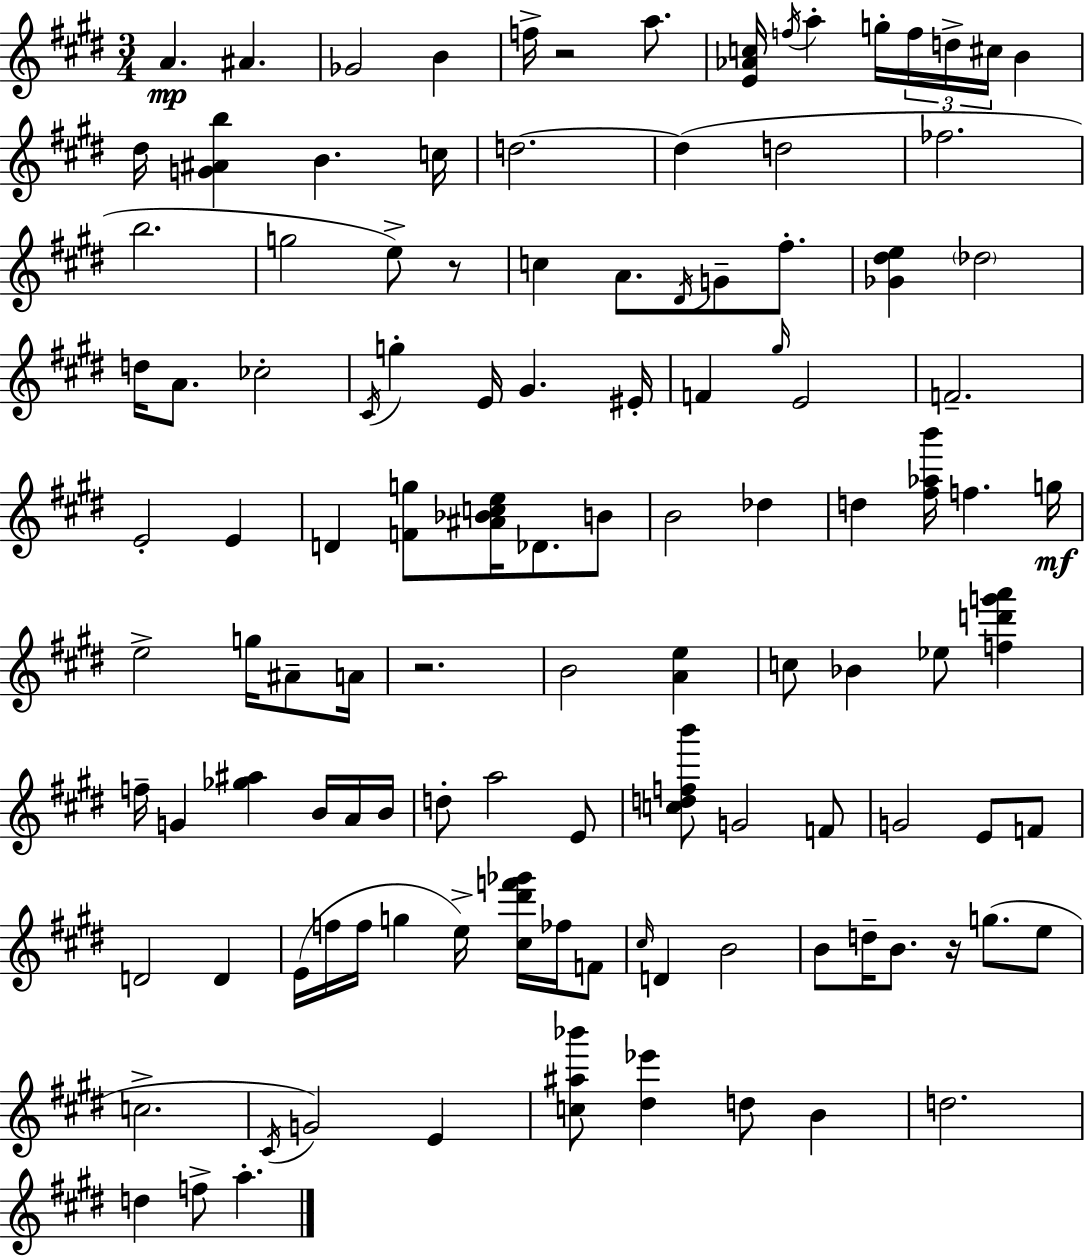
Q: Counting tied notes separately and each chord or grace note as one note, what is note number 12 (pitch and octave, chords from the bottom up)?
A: D5